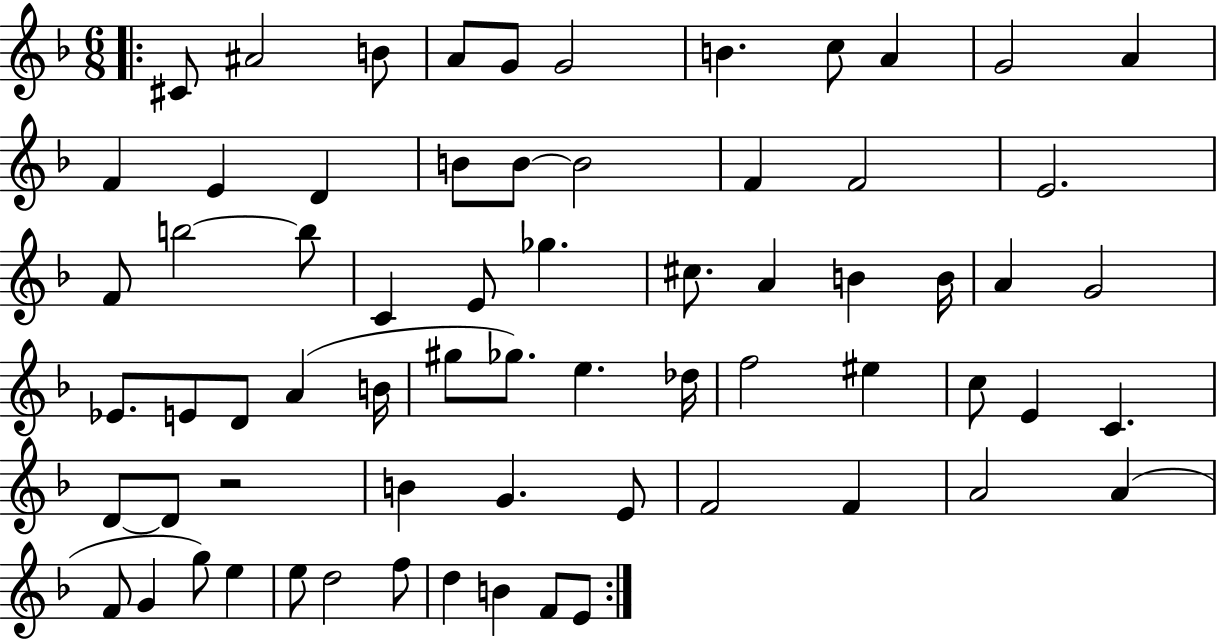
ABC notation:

X:1
T:
M:6/8
L:1/8
K:F
|: ^C ^A4 =B | A G G4 | =B3 c A2 | G4 A2 |
F2 E2 D2 | =B =B- =B4 | F2 F4 | E6 |
F =b4- =b | C2 E _g3 | ^c3/2 A2 =B2 =B/2 | A2 G4 |
_E3/2 =E D (A2 =B/2 | ^g _g3/2) e3 _d/2 | f4 ^e2 | c E2 C3 |
D- D z4 | =B2 G3 E | F4 F2 | A4 (A2 |
F G2 g) e2 | e d4 f | d2 =B2 F E :|